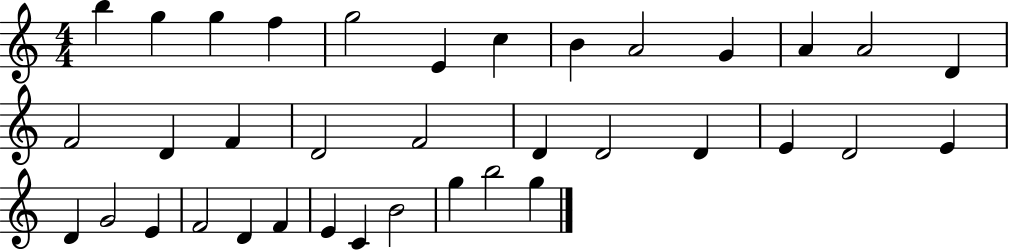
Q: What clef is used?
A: treble